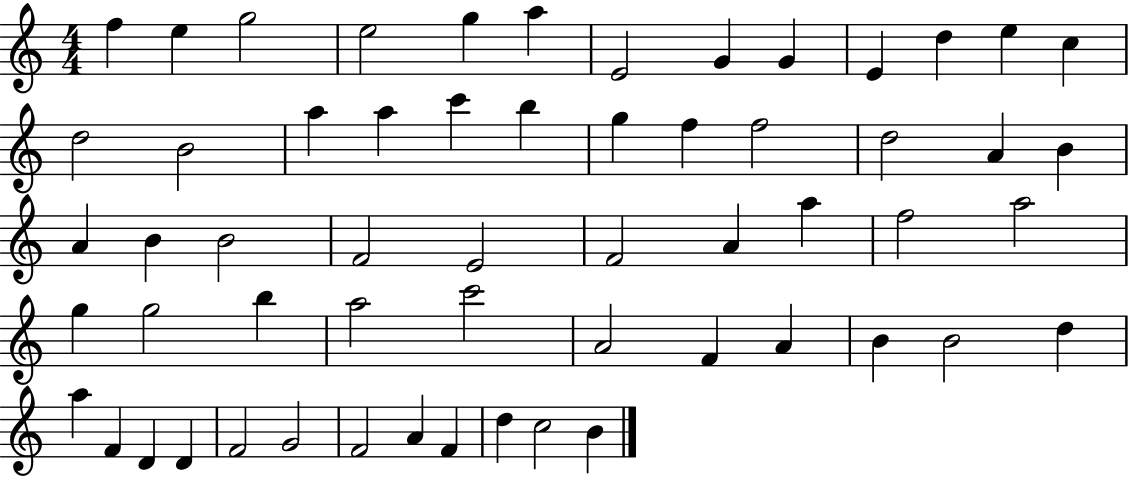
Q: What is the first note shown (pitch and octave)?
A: F5